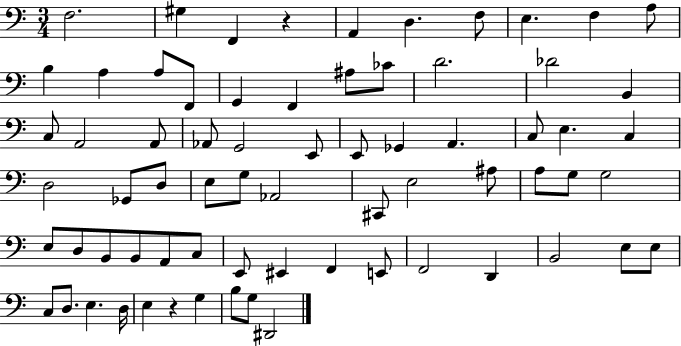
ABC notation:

X:1
T:
M:3/4
L:1/8
K:C clef=bass
F,6 | ^G,2 F,,2 z2 | A,,2 D,3 F, | E,3 F,2 A, |
B,2 A,2 A, F,, | G,,2 F,,2 ^A, _C | D6 | _D4 B,,2 |
C, A,,4 A,, | _A,, G,,4 E,, | E,, _G,,2 A,,3 | C, E,3 C,2 |
D,4 _G,, D, | E, G, _A,,4 | ^C,, E,4 ^A, | A, G, G,4 |
E, D, B,, B,, A,, C, | E,, ^E,,2 F,,2 =E,, | F,,4 D,,2 | B,,4 E, E, |
C, D,3/2 E,3 D,/2 | E,2 z2 G,2 | B, G, ^D,,4 |]